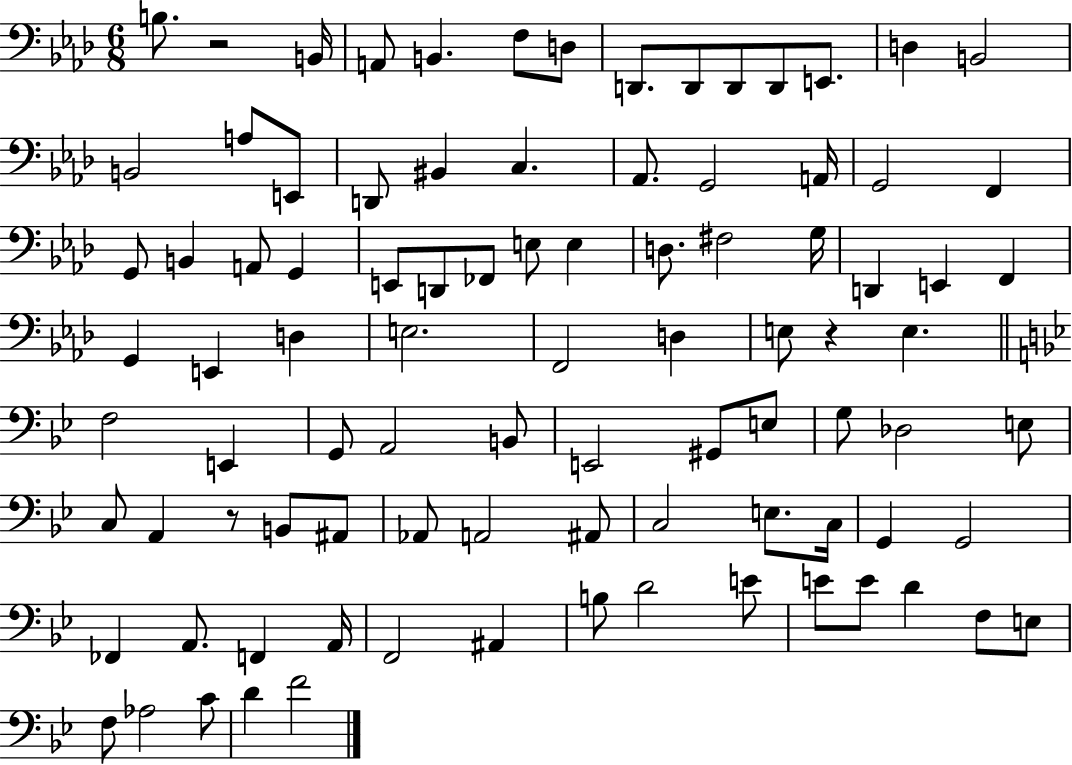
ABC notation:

X:1
T:
M:6/8
L:1/8
K:Ab clef=bass
=B,3/2 z4 =B,,/2 | =A,, =B,,3 F, =D, | =D,,3/2 =D,, =D,, =D,, =E,,3/2 | =D,2 =B,,4 |
=B,,4 =A, =E,, | =D,, ^B,,2 C,3 | A,,3/2 G,,4 =A,,/2 | G,,4 F,,2 |
G,, =B,,2 =A,, G,,2 | =E,, =D,, _F,, =E, =E,2 | =D,3/2 ^F,4 G,/2 | =D,,2 =E,,2 F,,2 |
G,,2 =E,,2 =D,2 | =E,6 | F,,4 =D,2 | =E, z2 =E,3 ||
K:Gm clef=bass
F,4 =E,,2 | G,, A,,4 =B,, | =E,,4 ^G,, =E, | G, _D,4 =E, |
C, A,,2 z =B,, ^A,, | _A,, =A,,4 ^A,, | C,4 =E,3/2 C,/2 | G,,2 G,,4 |
_F,,2 A,,3/2 =F,,2 A,,/2 | F,,4 ^A,,2 | =B, D4 =E | =E =E D2 F, =E, |
F, _A,4 C | D2 F4 |]